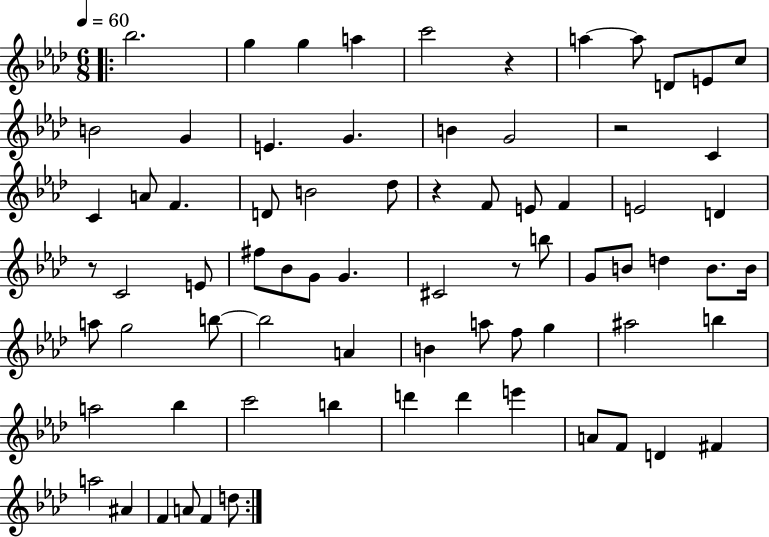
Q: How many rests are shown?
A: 5